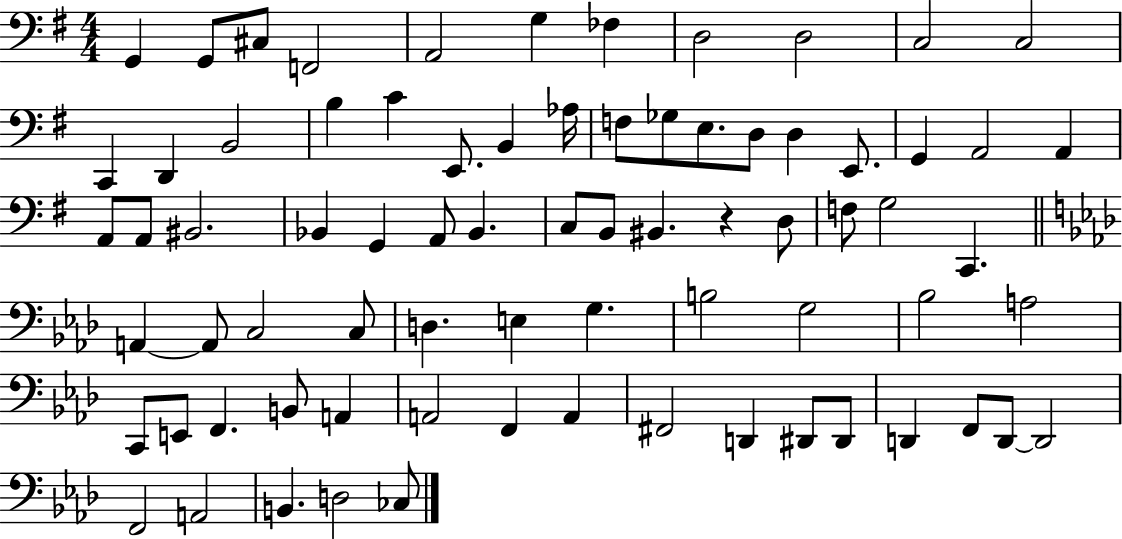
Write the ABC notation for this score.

X:1
T:
M:4/4
L:1/8
K:G clef=bass
G,,2 G,, ^C, =F,,4 | A,,4 G,2 _F,2 | D,4 D,4 | C,4 C,4 |
C,,2 D,,2 B,,4 | B,2 C2 E,,3/2 B,,2 _A,/2 | =F, _G, E,3/2 D, D,2 E,,3/2 | G,,2 A,,4 A,,2 |
A,, A,, ^B,,6 | _B,,2 G,,2 A,, _B,,3 | C, B,, ^B,,3 z2 D, | =F, G,4 C,,3 ||
K:Fm clef=bass
=A,,2- =A,, C,4 C, | =D,3 =E,2 G,3 | =B,4 G,4 | B,4 =A,4 |
C,, =E,, F,,3 =B,, =A,,2 | =A,,4 F,,2 =A,,2 | ^F,,4 =D,,2 ^D,, ^D,, | =D,,2 F,, =D,,- =D,,4 |
F,,4 =A,,4 | =B,,3 =D,4 _C, |]